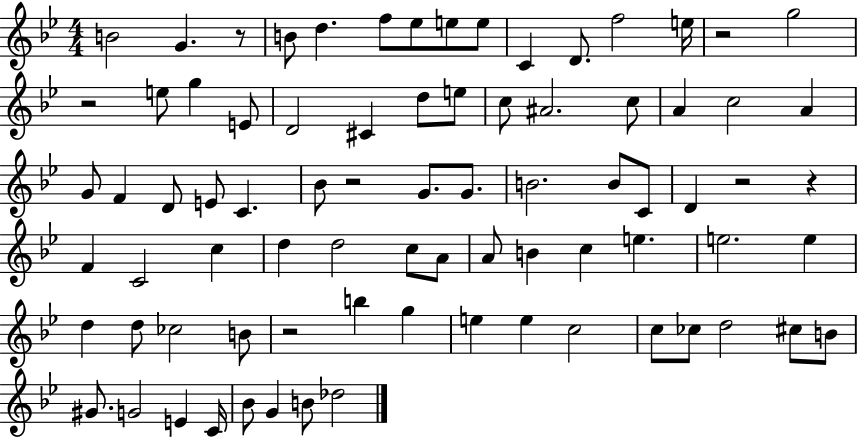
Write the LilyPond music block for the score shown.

{
  \clef treble
  \numericTimeSignature
  \time 4/4
  \key bes \major
  b'2 g'4. r8 | b'8 d''4. f''8 ees''8 e''8 e''8 | c'4 d'8. f''2 e''16 | r2 g''2 | \break r2 e''8 g''4 e'8 | d'2 cis'4 d''8 e''8 | c''8 ais'2. c''8 | a'4 c''2 a'4 | \break g'8 f'4 d'8 e'8 c'4. | bes'8 r2 g'8. g'8. | b'2. b'8 c'8 | d'4 r2 r4 | \break f'4 c'2 c''4 | d''4 d''2 c''8 a'8 | a'8 b'4 c''4 e''4. | e''2. e''4 | \break d''4 d''8 ces''2 b'8 | r2 b''4 g''4 | e''4 e''4 c''2 | c''8 ces''8 d''2 cis''8 b'8 | \break gis'8. g'2 e'4 c'16 | bes'8 g'4 b'8 des''2 | \bar "|."
}